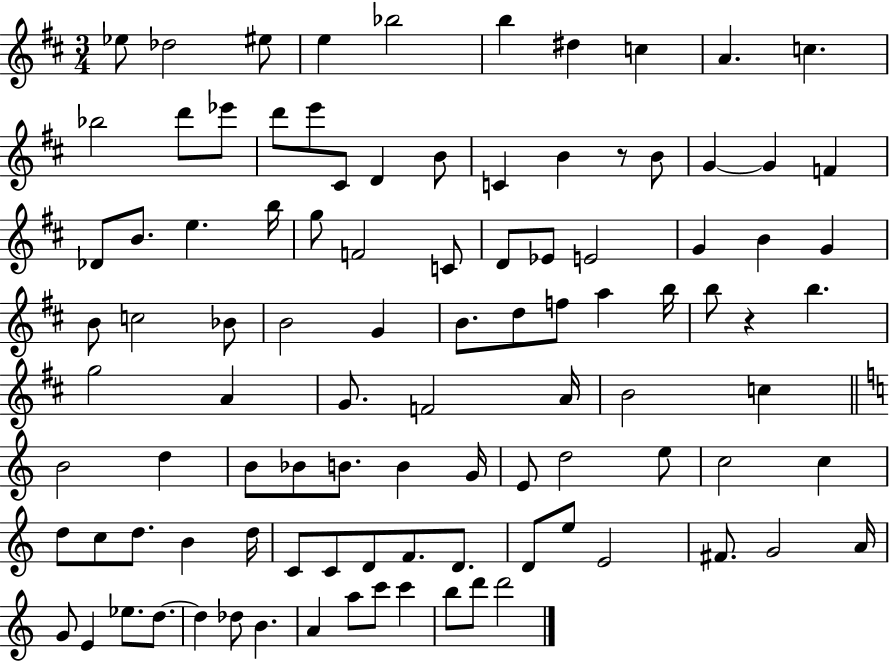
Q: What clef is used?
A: treble